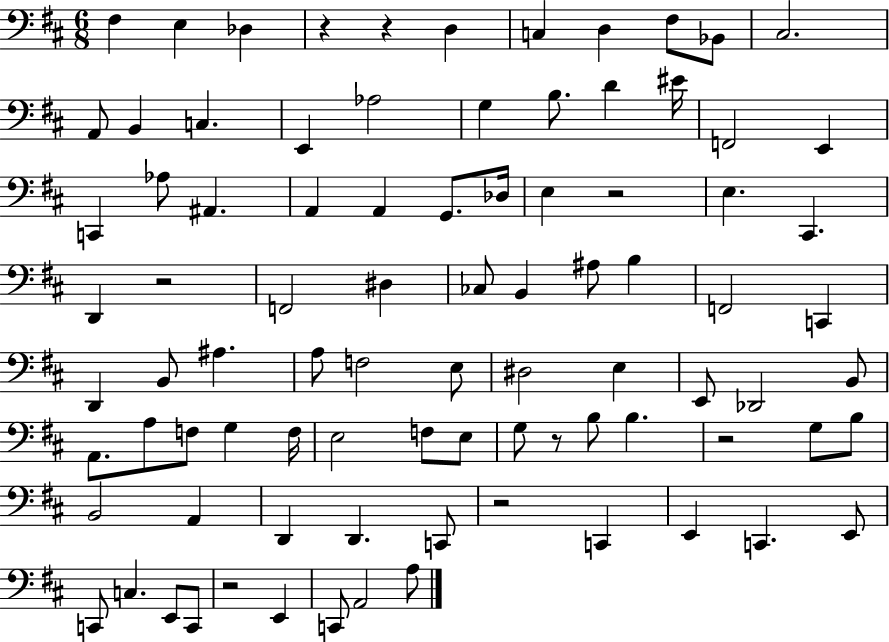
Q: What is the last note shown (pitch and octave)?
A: A3